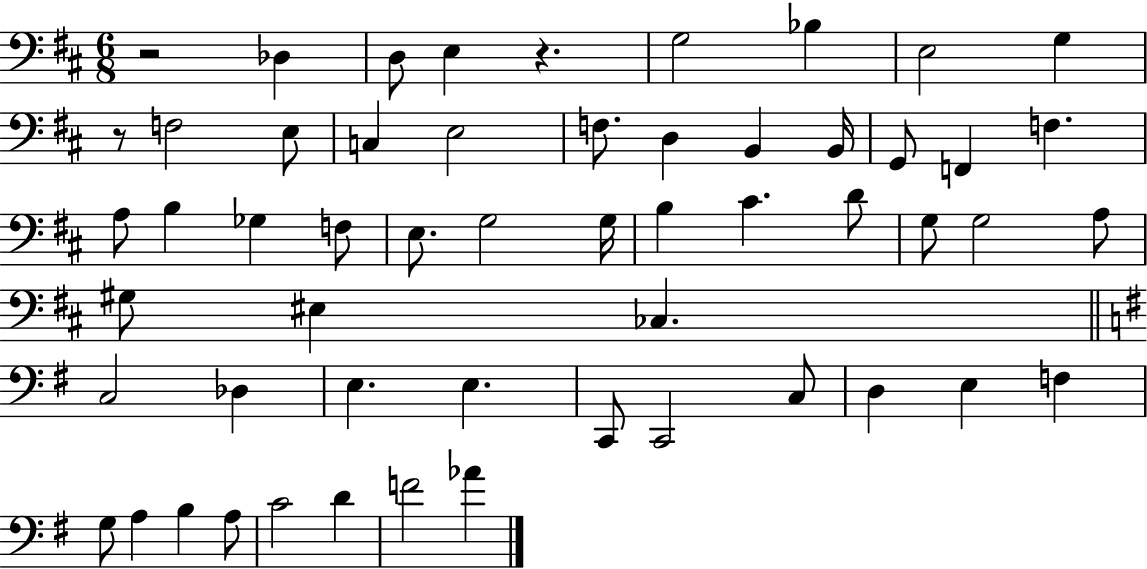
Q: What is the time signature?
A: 6/8